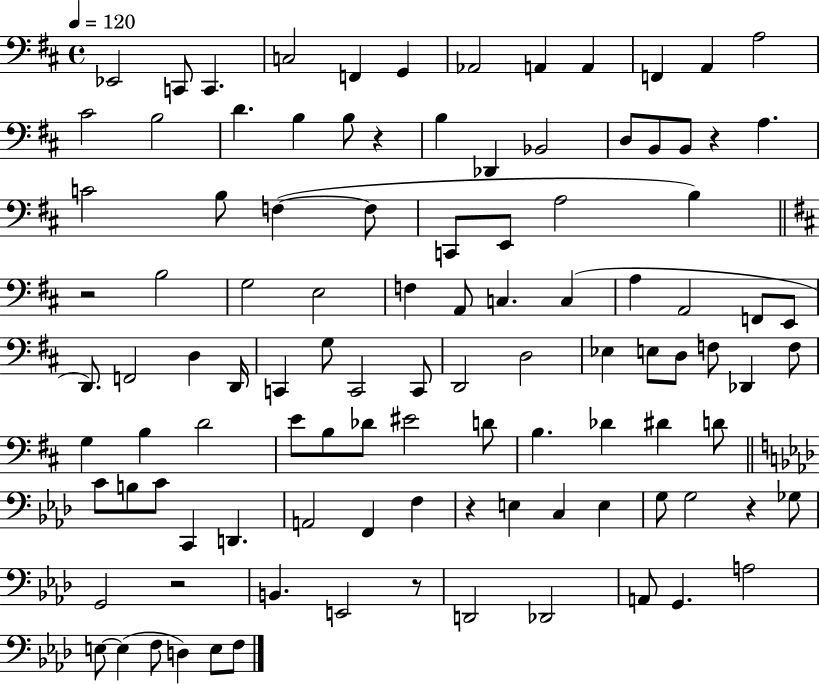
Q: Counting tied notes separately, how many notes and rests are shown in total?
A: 106